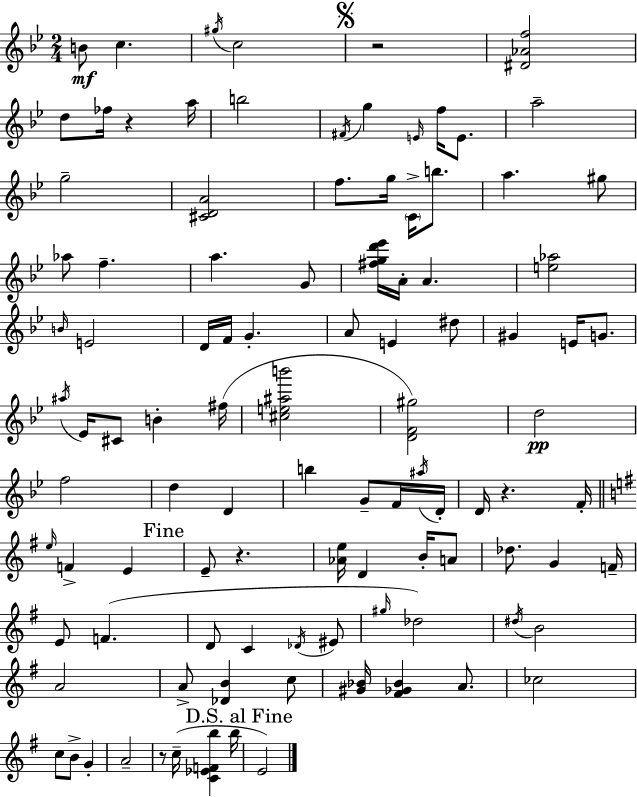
X:1
T:
M:2/4
L:1/8
K:Gm
!mf!=B c3 | {/^g/2} c4 !segno!| z4 | [^D_Af]4 |
d _f/2 z2 a/2 | =b4 | {/^F/2} g2 {=E/2} =f/2 =E3/2 | !tenuto!a4 |
!tenuto!g4 | [^CDA]4 | f3/2 g/2 !accent!C/2 =b3/2 | a3 ^g |
_a !tenuto!f3 | a3 G | [^fgd'e']/2 .A/2 A3 | [=e_a]4 |
{=B/2} =E4 | D/2 F/2 .G3 | A =E2 ^d | ^G2 =E/2 =G3/2 |
{/^a/2} E/2 ^C .=B2 (^f/2 | [^c=e^a=b']4 | [DF^g]4) | !pp!d4 |
f4 | d2 D2 | =b2 !tenuto!G F/2 {/^a/2} .D/2 | D/2 z3 .F/2 ||
K:G
{e/2} !accent!=F2 E2 "^Fine"| !tenuto!E z3 | [_Ae]/2 D2 .B/2 =A | _d3/2 G2 !tenuto!=F/2 |
E (=F3 | D C2 {/_D/2} ^E | {^g/2} _d4) | {/^d/2} B4 |
A4 | !accent!A [_DB]2 c | [^G_B]/2 [F_G_B]2 A3/2 | _c4 |
c !accent!B .G2 | !tenuto!A4 | z (!tenuto!c/2 [C_E=Fb]2 b/2 | E4) "^D.S. al Fine"|]